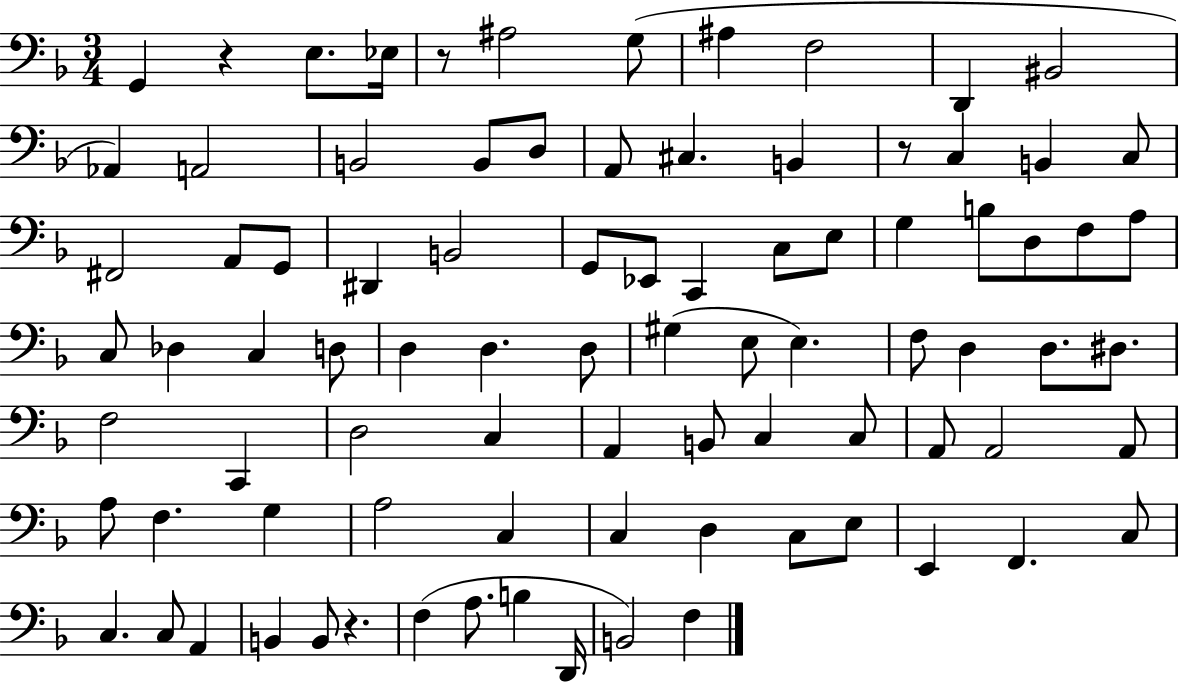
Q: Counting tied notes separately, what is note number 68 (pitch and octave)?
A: C3